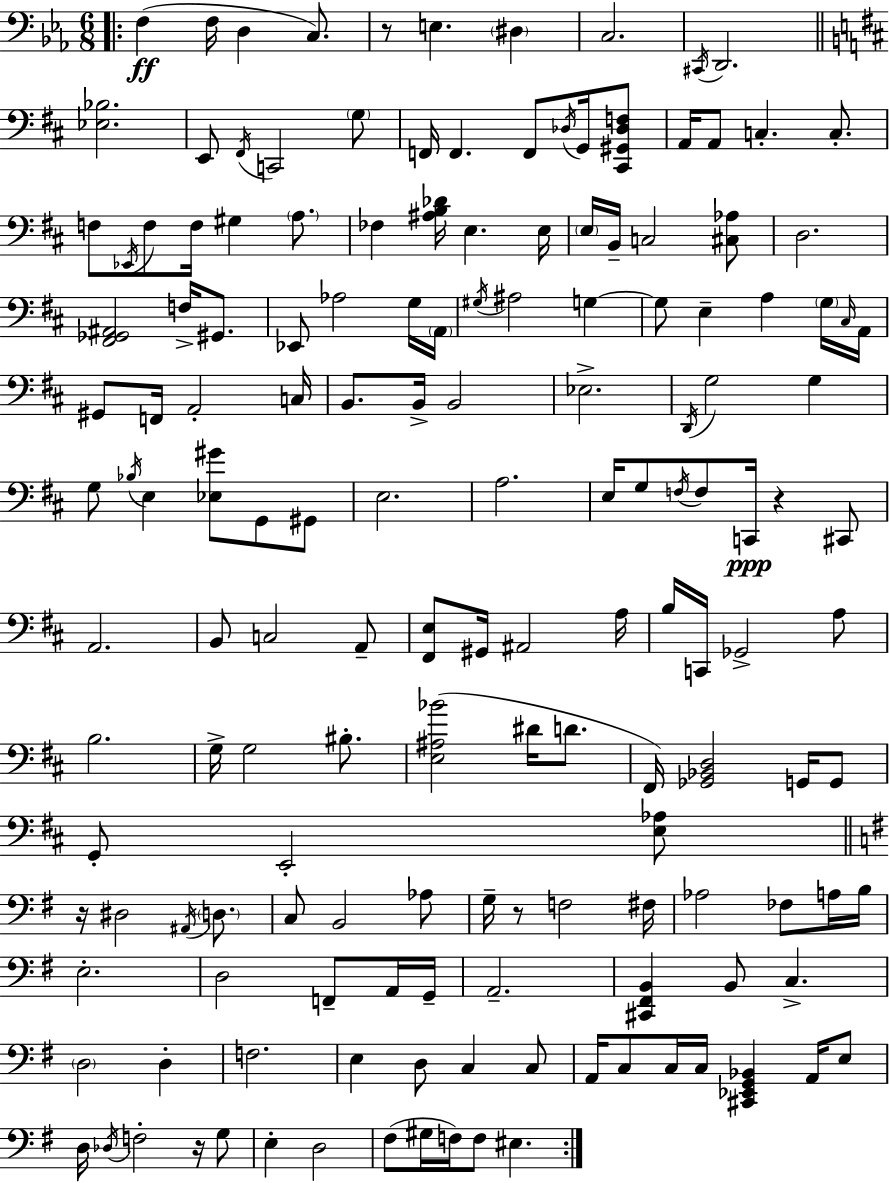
{
  \clef bass
  \numericTimeSignature
  \time 6/8
  \key ees \major
  \repeat volta 2 { \bar ".|:" f4(\ff f16 d4 c8.) | r8 e4. \parenthesize dis4 | c2. | \acciaccatura { cis,16 } d,2. | \break \bar "||" \break \key b \minor <ees bes>2. | e,8 \acciaccatura { fis,16 } c,2 \parenthesize g8 | f,16 f,4. f,8 \acciaccatura { des16 } g,16 <cis, gis, des f>8 | a,16 a,8 c4.-. c8.-. | \break f8 \acciaccatura { ees,16 } f8 f16 gis4 \parenthesize a8. | fes4 <ais b des'>16 e4. e16 | \parenthesize e16 b,16-- c2 <cis aes>8 | d2. | \break <fis, ges, ais,>2 f16-> gis,8. | ees,8 aes2 g16 \parenthesize a,16 | \acciaccatura { gis16 } ais2 g4~ | g8 e4-- a4 \parenthesize g16 \grace { cis16 } a,16 | \break gis,8 f,16 a,2-. c16 | b,8. b,16-> b,2 | ees2.-> | \acciaccatura { d,16 } g2 g4 | \break g8 \acciaccatura { bes16 } e4 <ees gis'>8 g,8 gis,8 | e2. | a2. | e16 g8 \acciaccatura { f16 } f8 c,16\ppp r4 cis,8 | \break a,2. | b,8 c2 a,8-- | <fis, e>8 gis,16 ais,2 a16 | b16 c,16 ges,2-> a8 | \break b2. | g16-> g2 bis8.-. | <e ais bes'>2( dis'16 d'8. | fis,16) <ges, bes, d>2 g,16 g,8 | \break g,8-. e,2-. <e aes>8 | \bar "||" \break \key e \minor r16 dis2 \acciaccatura { ais,16 } \parenthesize d8. | c8 b,2 aes8 | g16-- r8 f2 fis16 | aes2 fes8 a16 b16 | \break e2.-. | d2 f,8-- a,16 g,16-- | a,2.-- | <cis, fis, b,>4 b,8 c4.-> | \break \parenthesize d2 d4-. | f2. | e4 d8 c4 c8 | a,16 c8 c16 c16 <cis, ees, g, bes,>4 a,16 e8 | \break d16 \acciaccatura { des16 } f2-. r16 g8 | e4-. d2 | fis8( gis16 f16) f8 eis4. | }
}